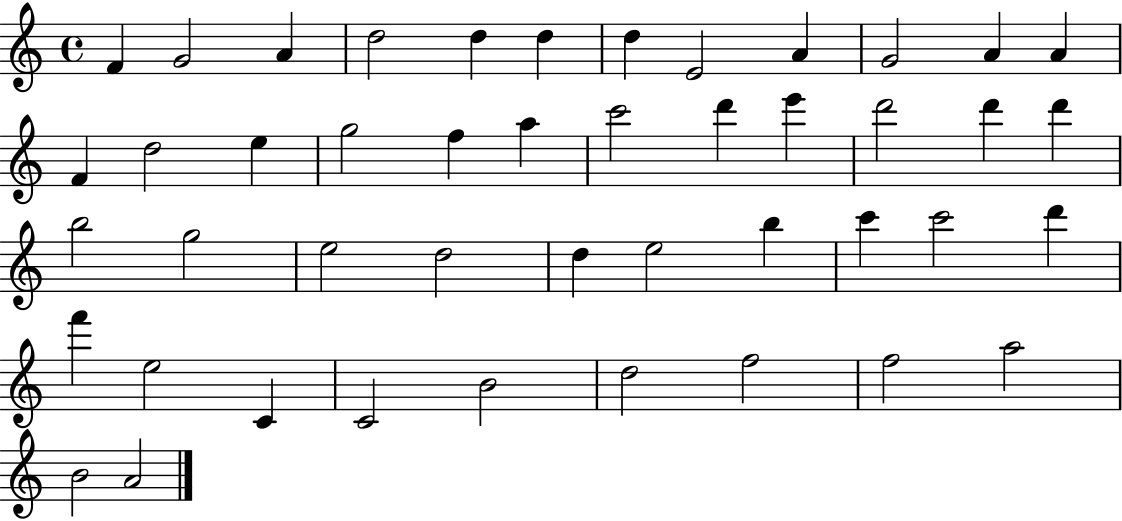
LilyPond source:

{
  \clef treble
  \time 4/4
  \defaultTimeSignature
  \key c \major
  f'4 g'2 a'4 | d''2 d''4 d''4 | d''4 e'2 a'4 | g'2 a'4 a'4 | \break f'4 d''2 e''4 | g''2 f''4 a''4 | c'''2 d'''4 e'''4 | d'''2 d'''4 d'''4 | \break b''2 g''2 | e''2 d''2 | d''4 e''2 b''4 | c'''4 c'''2 d'''4 | \break f'''4 e''2 c'4 | c'2 b'2 | d''2 f''2 | f''2 a''2 | \break b'2 a'2 | \bar "|."
}